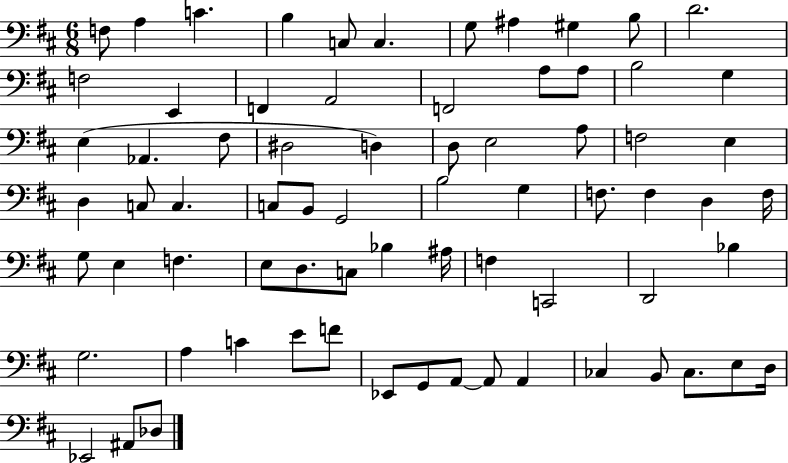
{
  \clef bass
  \numericTimeSignature
  \time 6/8
  \key d \major
  f8 a4 c'4. | b4 c8 c4. | g8 ais4 gis4 b8 | d'2. | \break f2 e,4 | f,4 a,2 | f,2 a8 a8 | b2 g4 | \break e4( aes,4. fis8 | dis2 d4) | d8 e2 a8 | f2 e4 | \break d4 c8 c4. | c8 b,8 g,2 | b2 g4 | f8. f4 d4 f16 | \break g8 e4 f4. | e8 d8. c8 bes4 ais16 | f4 c,2 | d,2 bes4 | \break g2. | a4 c'4 e'8 f'8 | ees,8 g,8 a,8~ a,8 a,4 | ces4 b,8 ces8. e8 d16 | \break ees,2 ais,8 des8 | \bar "|."
}